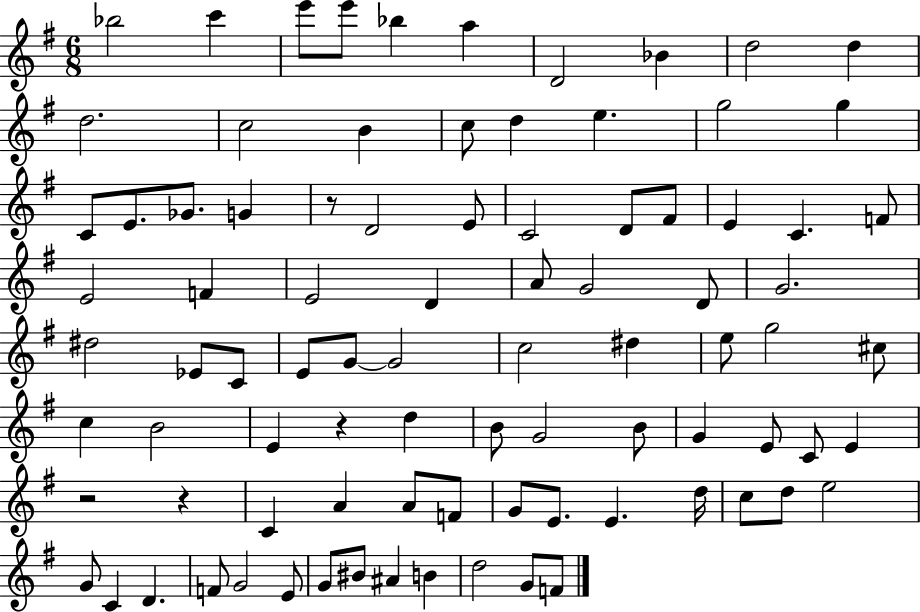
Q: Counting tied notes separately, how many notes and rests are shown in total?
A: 88